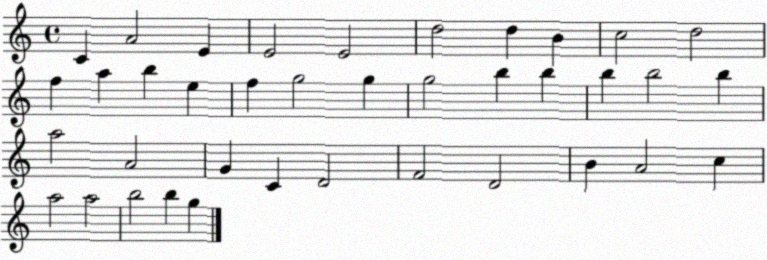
X:1
T:
M:C
L:1/8
K:C
C2 A4 E2 | E4 E4 | d4 d2 B2 | c4 d4 |
f2 a2 b2 e2 | f2 g4 g2 | g4 b2 b2 | b2 b4 b2 |
a4 A4 | G2 C2 D4 | F4 D4 | B2 A4 c2 |
a4 a4 | b4 b2 g2 |]